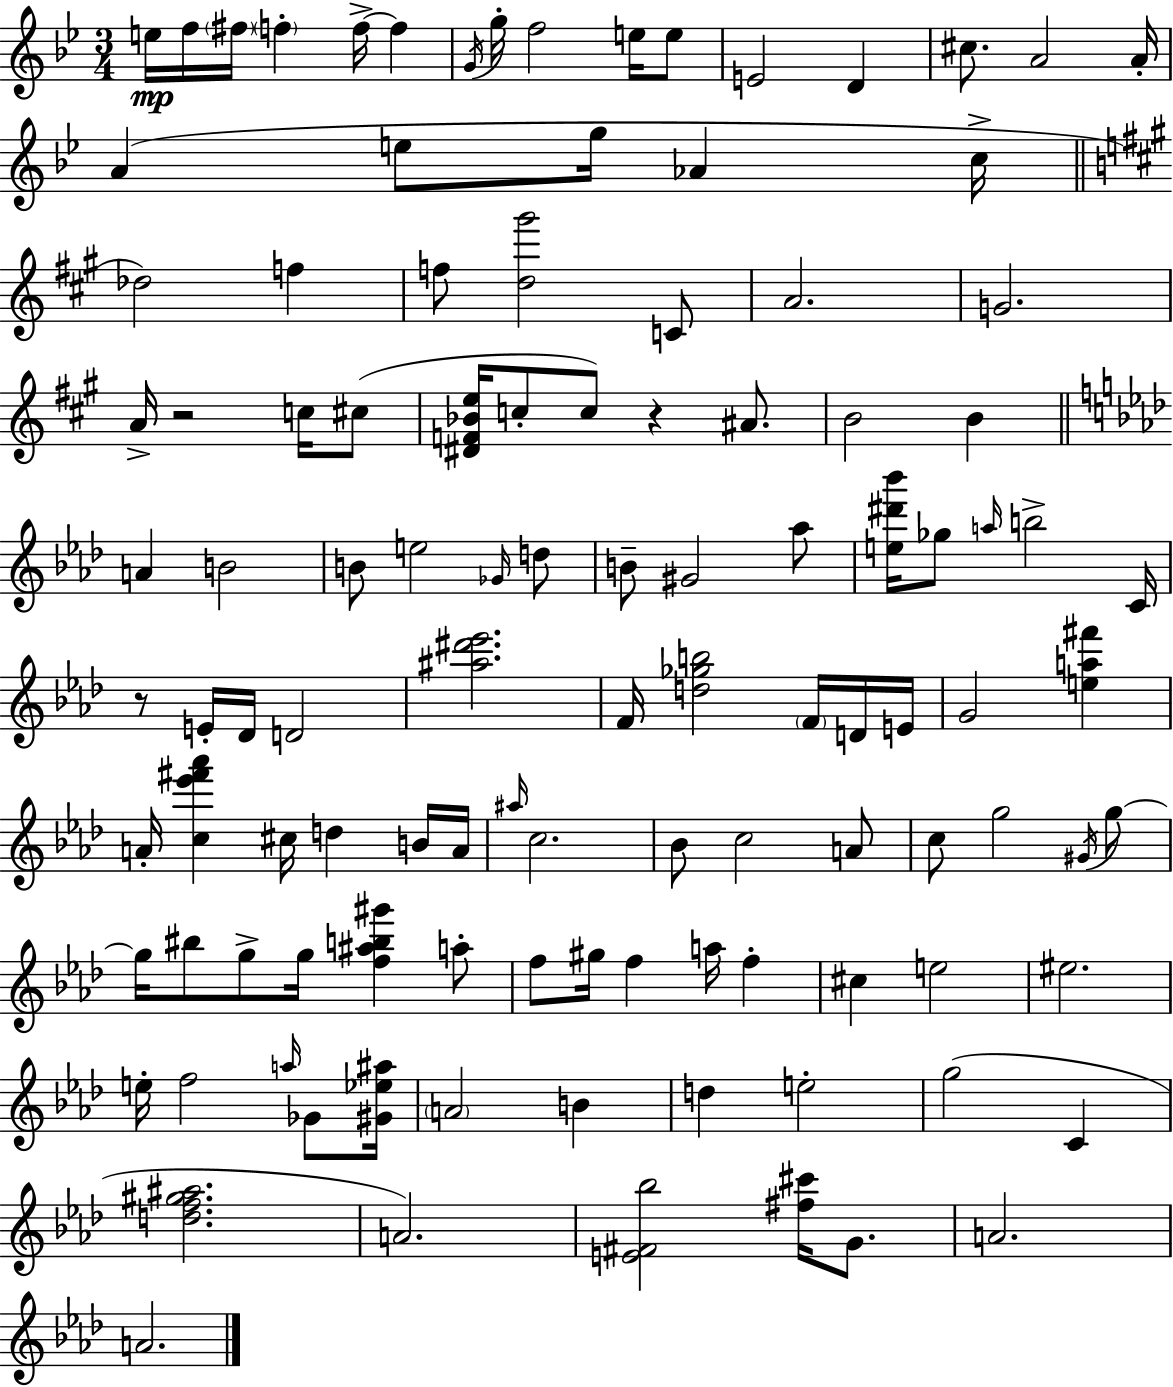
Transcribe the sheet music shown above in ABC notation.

X:1
T:
M:3/4
L:1/8
K:Bb
!mp!=e/2 f/2 ^f/2 .=f2 !accent!=f/2- =f2 | {/G/2} .g/2 f4 =e/2 =e | =E4 D2 | ^c3/2 A4 .A/2 |
(A2 =e g/2 _A2 !accent!c/2 ||
K:A
_d4) =f2 | =f [dg']4 =C | A6 | =G6 |
!accent!A/2 z4 =c/2 (^c | [^D=F_Be]/2 .=c =c) z2 ^A3/2 | B4 B2 ||
K:Ab
=A2 =B4 | =B =e4 {_G/2} =d | !tenuto!=B ^G4 a | [=e^d'b']/2 _g {=a/2} !accent!=b4 C/2 |
z .=E/2 D/2 =D4 | [^a^d'e']6 | F/2 [=d_g=b]4 F/2 =D/2 =E/2 | G4 [=e=a^f']2 |
.=A/2 [ce'^f'_a']2 ^c/2 =d2 =B/2 =A/2 | {^a/2} c6 | B c4 =A | c g4 {/^G/2} =g- |
g/2 ^b !accent!g g/2 [f^a=b^g']2 .=a | f ^g/2 f2 =a/2 .f2 | ^c2 =e4 | ^e6 |
.=e/2 f4 {=a/2} _G [^G_e^a]/2 | =A4 =B2 | =d2 .=e4 | (g4 C2 |
[=df^g^a]6 | =A6) | [=E^Fb]4 [^f^c']/2 G3/2 | =A6 |
=A6 |]